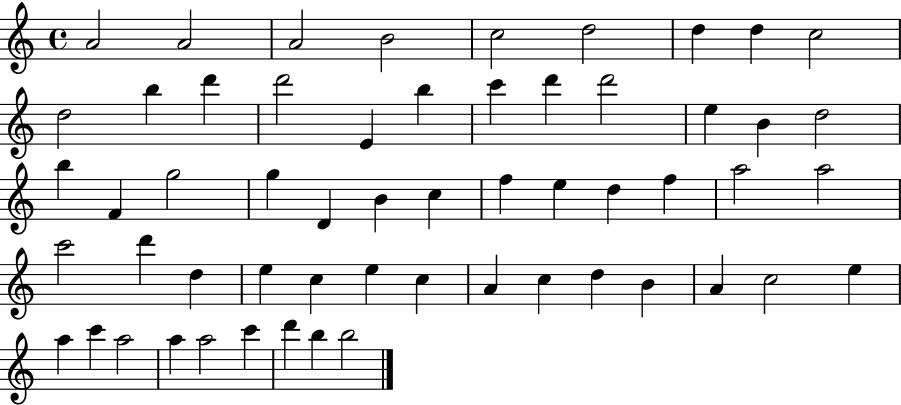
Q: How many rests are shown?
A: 0